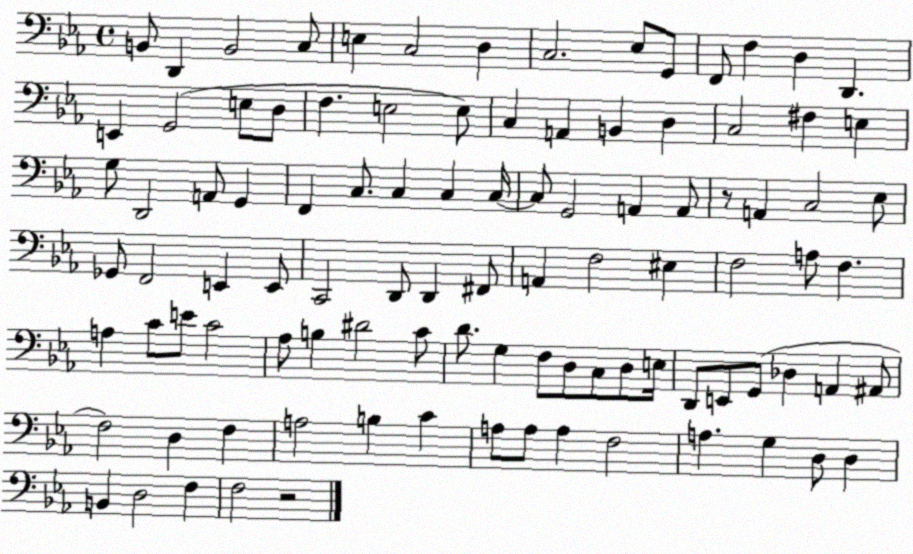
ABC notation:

X:1
T:
M:C
L:1/8
K:Eb clef=bass
=B,, D,,2 =B,,4 C, | =E,2 C,4 D,2 | C,6 E, G,, | F,, F,2 D,2 D,,3 |
=E,,2 (G,,4 =E, D, | F,3 =E,4 =E,) | C,2 =A,,2 =B,,2 D,2 | C,4 ^F,2 =E,2 |
G, D,,4 =A,, G,,2 | F,,2 C,3/2 C,2 C,2 C,/2- | C, G,,4 =A,,2 =A,, | z =A,,2 C,4 E, |
_G,, F,,4 =E,,2 =E,, | C,,4 D,, D,,2 ^F,, | =A,,2 F,4 ^E,2 | F,4 =A, F,3 |
=A,2 C =E C4 | A, =B,2 ^D4 C | D3/2 G,2 F, D, C, D, =E,/2 | D,, =E,, (G,, _D,2 =A,,2 ^A,, |
F,4) D,2 F,2 | =A,4 =B,2 C2 | =A, =A, =A,2 F,4 | =A,3 G,2 D, D,2 |
=B,,2 D,4 F,2 | F,4 z4 |]